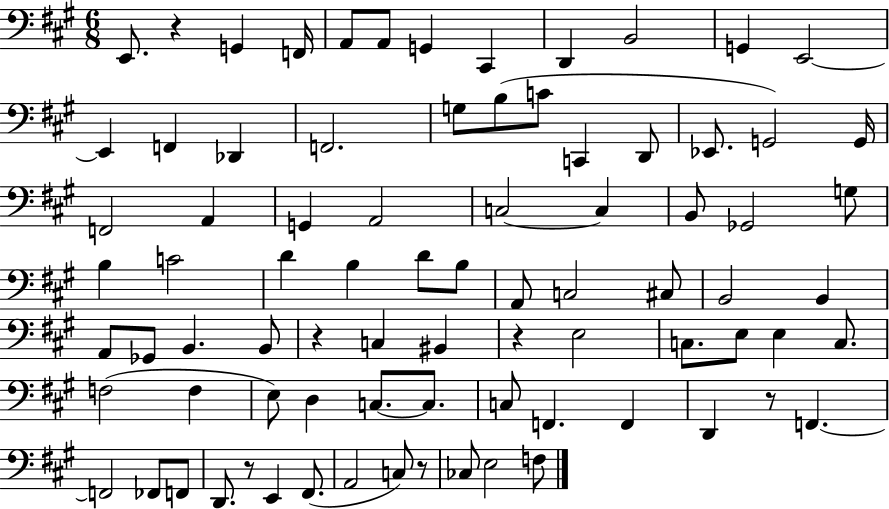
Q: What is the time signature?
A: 6/8